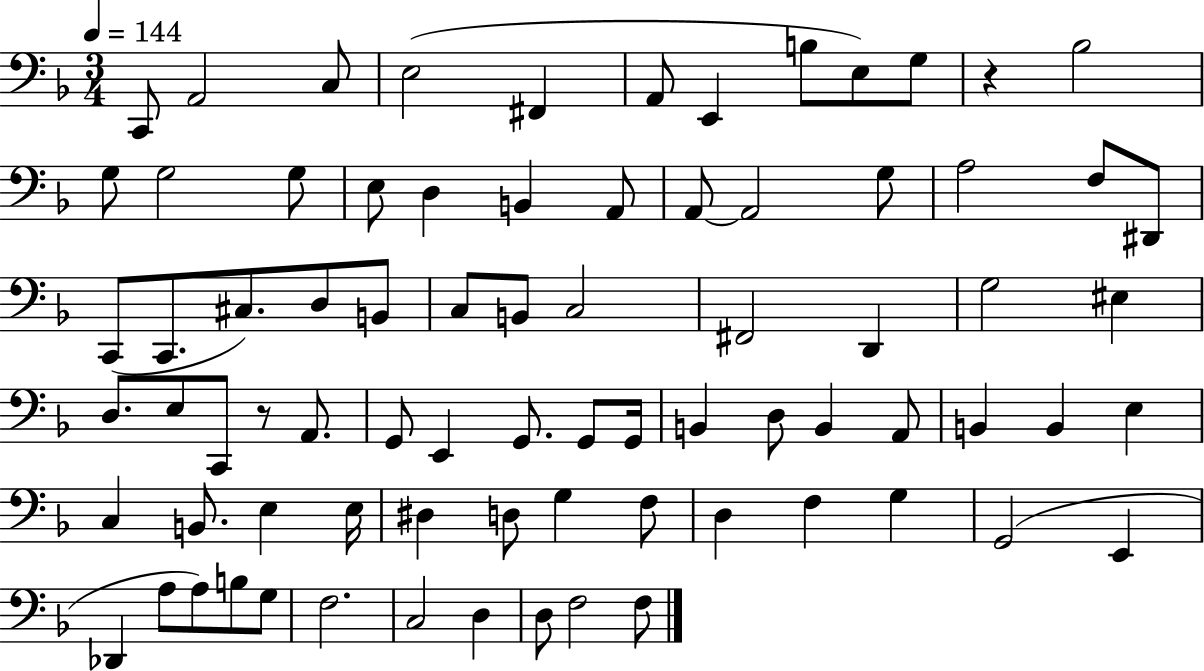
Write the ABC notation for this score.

X:1
T:
M:3/4
L:1/8
Q:1/4=144
K:F clef=bass
C,, A,,4 C, | (E,4 ^F,,2 | A,, E,,2 =B, E,) G, | z2 B,4 |
G, G,4 G, | E, D,2 =B,,2 A,, | A,,- A,,4 G, | A,4 F, ^D,, |
(C,, C,,3/2 ^C,3/2) D, =B,, | C, =B,, C,4 | ^F,,4 D,,2 | G,4 ^E,2 |
D,3/2 E, C,, z A,,3/2 | G,, E,,2 G,,3/2 G,, G,,/2 | =B,,2 D, =B,,2 A,, | =B,,2 =B,,2 E,2 |
C,2 =B,,3/2 E,2 E,/2 | ^D,2 =D, G,2 F, | D,2 F,2 G,2 | (G,,4 E,,2 |
_D,,2 A, A,) =B, G, | F,6 | C,4 D,2 | D, F,4 F, |]